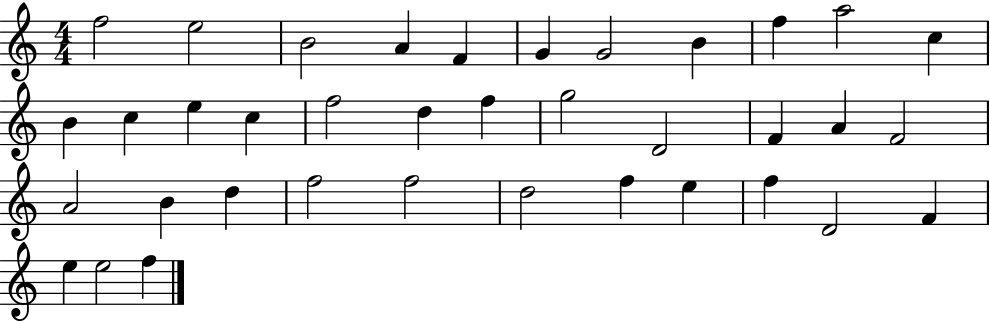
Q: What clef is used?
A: treble